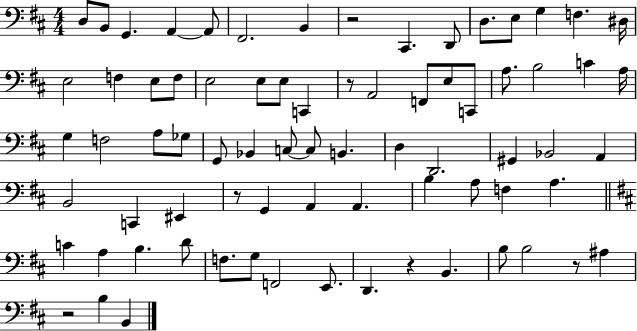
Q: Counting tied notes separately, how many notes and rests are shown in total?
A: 75